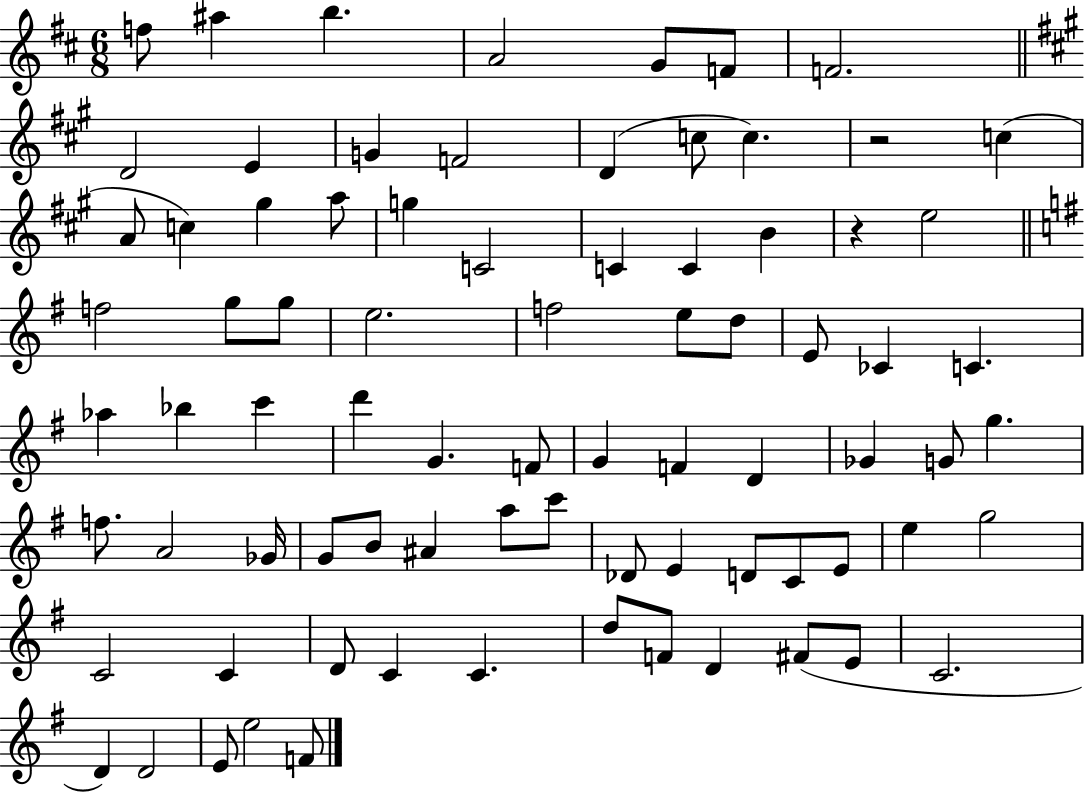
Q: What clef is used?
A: treble